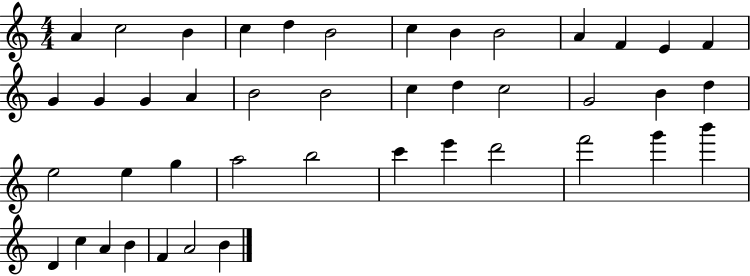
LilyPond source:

{
  \clef treble
  \numericTimeSignature
  \time 4/4
  \key c \major
  a'4 c''2 b'4 | c''4 d''4 b'2 | c''4 b'4 b'2 | a'4 f'4 e'4 f'4 | \break g'4 g'4 g'4 a'4 | b'2 b'2 | c''4 d''4 c''2 | g'2 b'4 d''4 | \break e''2 e''4 g''4 | a''2 b''2 | c'''4 e'''4 d'''2 | f'''2 g'''4 b'''4 | \break d'4 c''4 a'4 b'4 | f'4 a'2 b'4 | \bar "|."
}